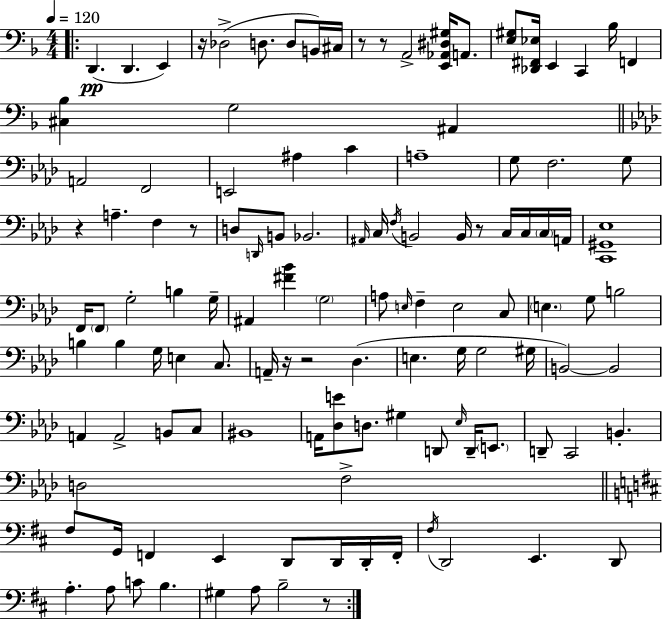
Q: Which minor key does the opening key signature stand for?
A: D minor